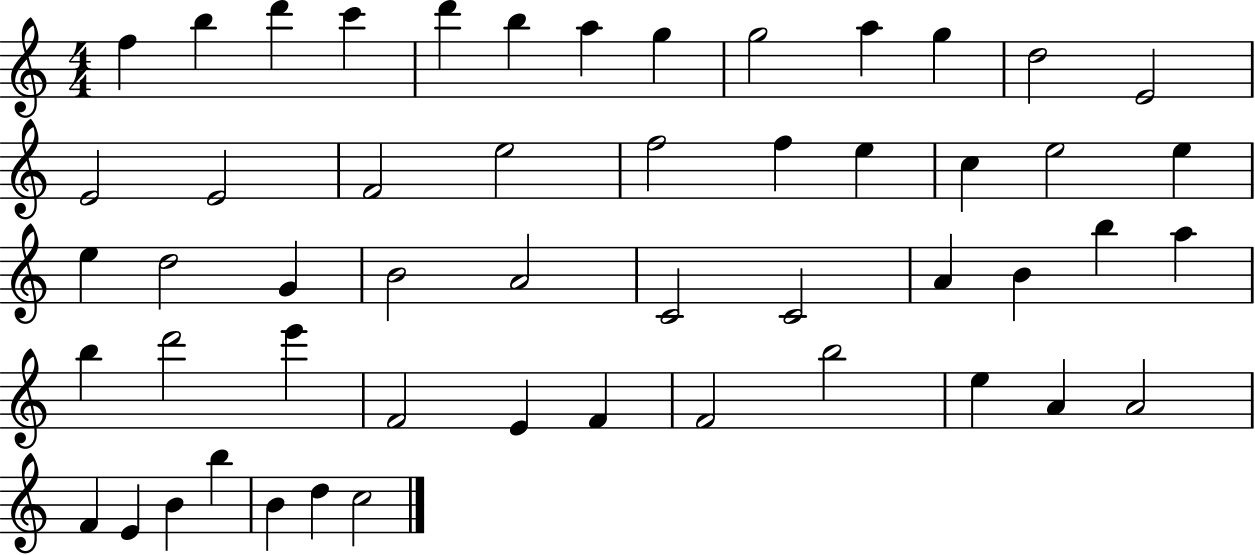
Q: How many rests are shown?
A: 0